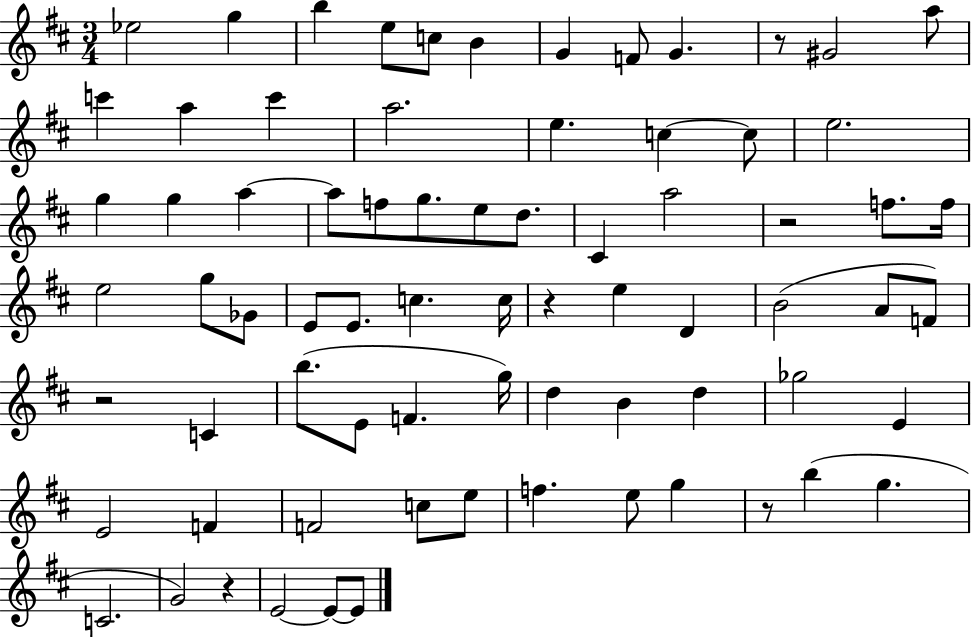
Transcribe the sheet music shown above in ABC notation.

X:1
T:
M:3/4
L:1/8
K:D
_e4 g2 | b2 e =c B2 | G2 =F G3 | z ^G4 a |
=c'2 a2 =c'2 | a6 | e3 =c2- =c | e6 |
g2 g2 a2- | a =f g3/2 e d3/2 | C2 a4 | z4 =f3/2 =f/2 |
e4 g _G | E E3/2 =c3 =c/2 | z2 e2 D2 | (B4 A =F) |
z4 =C2 | (b3/2 E =F3 g/2) | d2 B2 d2 | _g4 E2 |
E4 =F2 | =F4 =c e | =f3 e g2 | z (b2 g3 |
=C6 | G4) z2 | E4- E- E |]